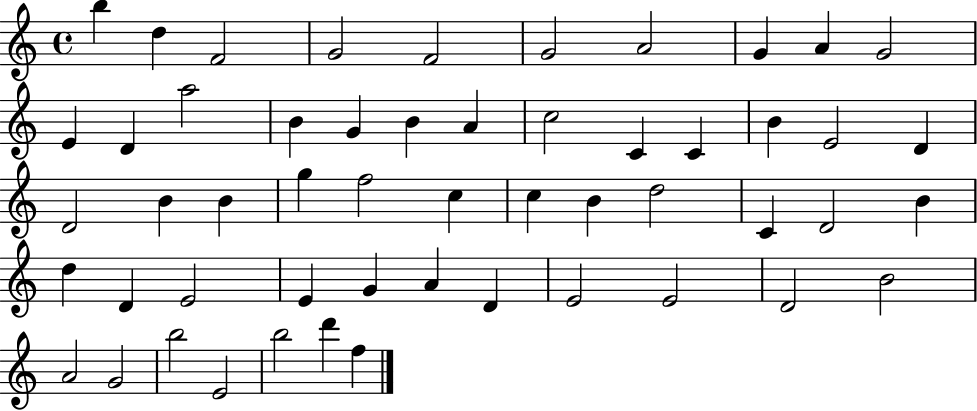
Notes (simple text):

B5/q D5/q F4/h G4/h F4/h G4/h A4/h G4/q A4/q G4/h E4/q D4/q A5/h B4/q G4/q B4/q A4/q C5/h C4/q C4/q B4/q E4/h D4/q D4/h B4/q B4/q G5/q F5/h C5/q C5/q B4/q D5/h C4/q D4/h B4/q D5/q D4/q E4/h E4/q G4/q A4/q D4/q E4/h E4/h D4/h B4/h A4/h G4/h B5/h E4/h B5/h D6/q F5/q